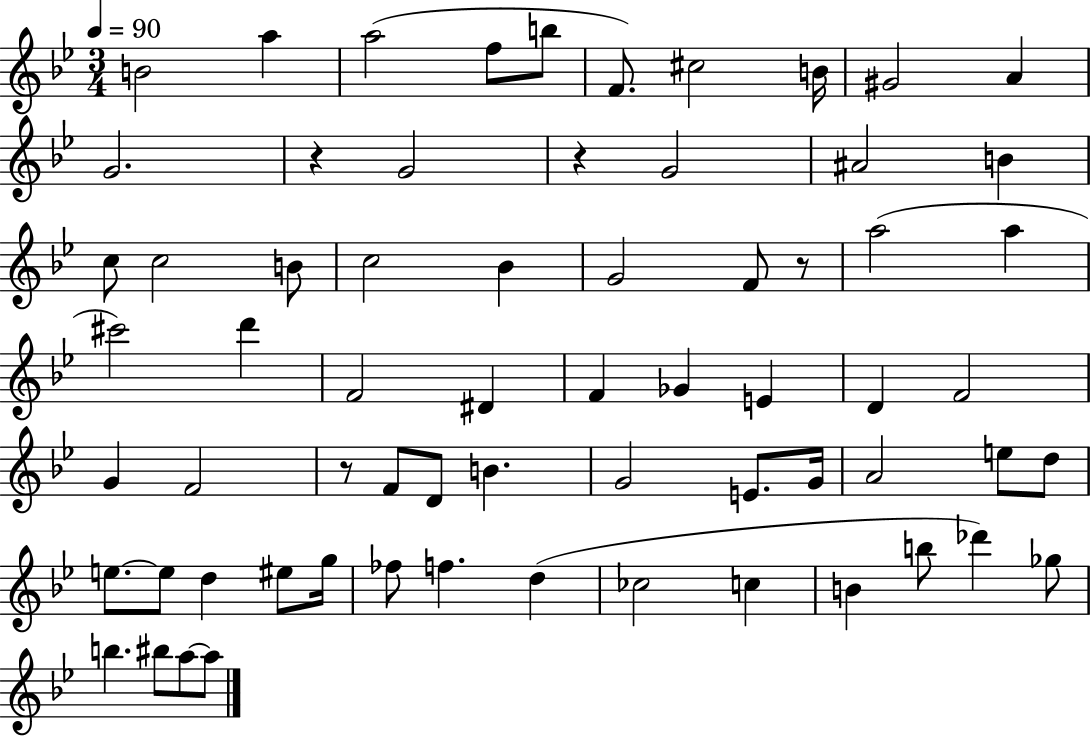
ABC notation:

X:1
T:
M:3/4
L:1/8
Q:1/4=90
K:Bb
=B4 a2 | (a4 f =b | F3/2) ^c4 =B/2 | ^G4 A2 |
G6 | z2 G4 | z2 G4 | ^A4 =B2 |
c c4 =B | c4 B2 | G4 F z | (a4 a2 |
^c'4) d'2 | F4 ^D2 | F2 _G2 =E2 | D2 F4 |
G2 F4 | z F D =B3 | G4 =E3/2 G/2 | A4 =e d |
=e3/2- =e d2 ^e g/2 | _f =f3 (d2 | _c4 =c2 | =B2 =b _d'2) _g |
=b3 ^b a- a |]